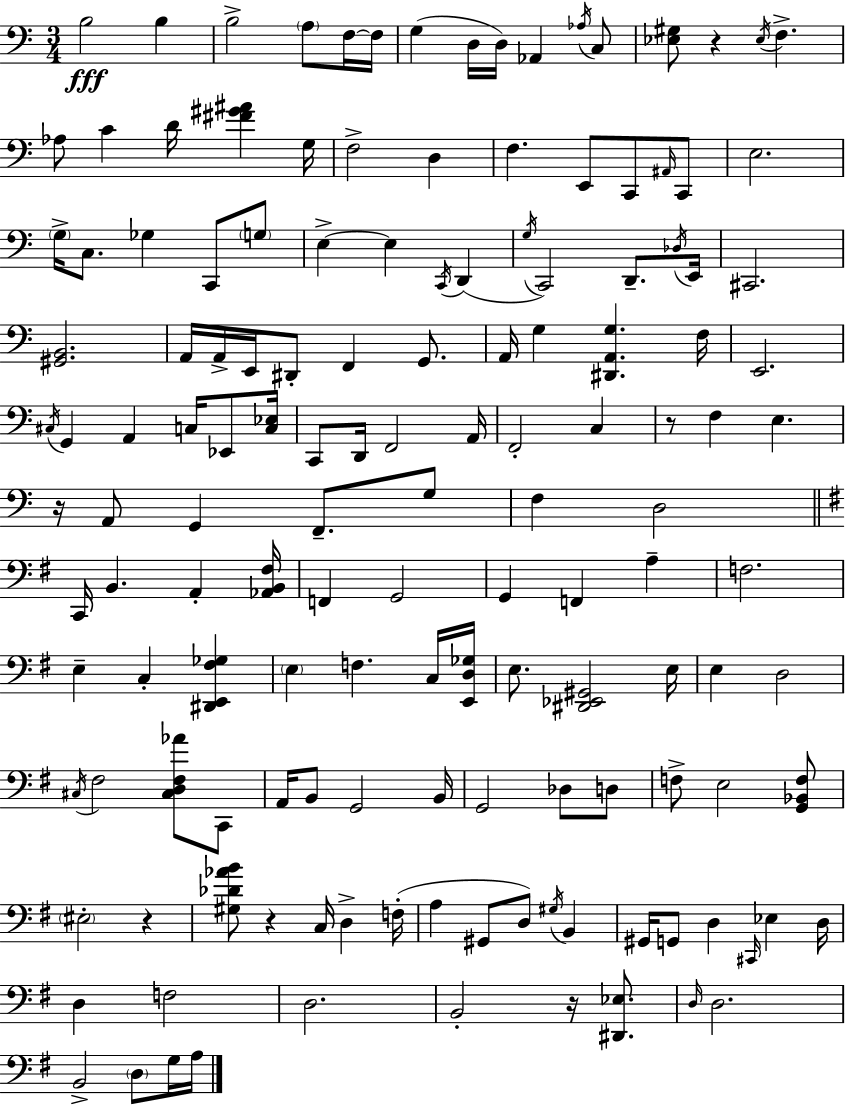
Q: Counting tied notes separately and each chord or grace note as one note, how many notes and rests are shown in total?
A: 144